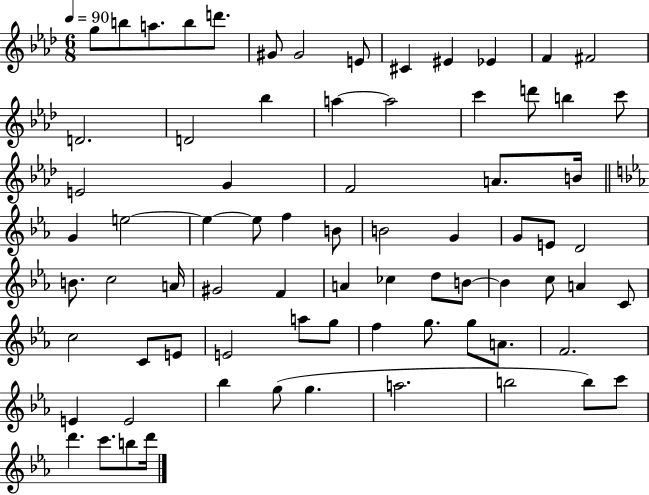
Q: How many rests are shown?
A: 0